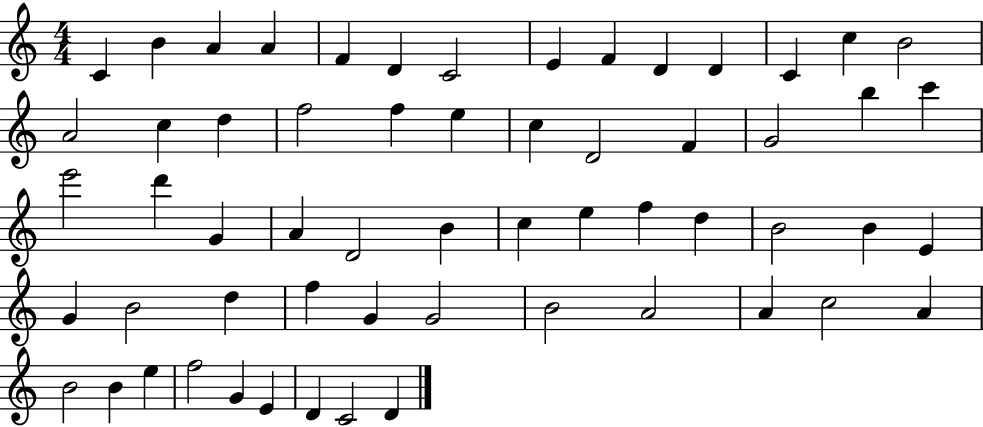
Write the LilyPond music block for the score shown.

{
  \clef treble
  \numericTimeSignature
  \time 4/4
  \key c \major
  c'4 b'4 a'4 a'4 | f'4 d'4 c'2 | e'4 f'4 d'4 d'4 | c'4 c''4 b'2 | \break a'2 c''4 d''4 | f''2 f''4 e''4 | c''4 d'2 f'4 | g'2 b''4 c'''4 | \break e'''2 d'''4 g'4 | a'4 d'2 b'4 | c''4 e''4 f''4 d''4 | b'2 b'4 e'4 | \break g'4 b'2 d''4 | f''4 g'4 g'2 | b'2 a'2 | a'4 c''2 a'4 | \break b'2 b'4 e''4 | f''2 g'4 e'4 | d'4 c'2 d'4 | \bar "|."
}